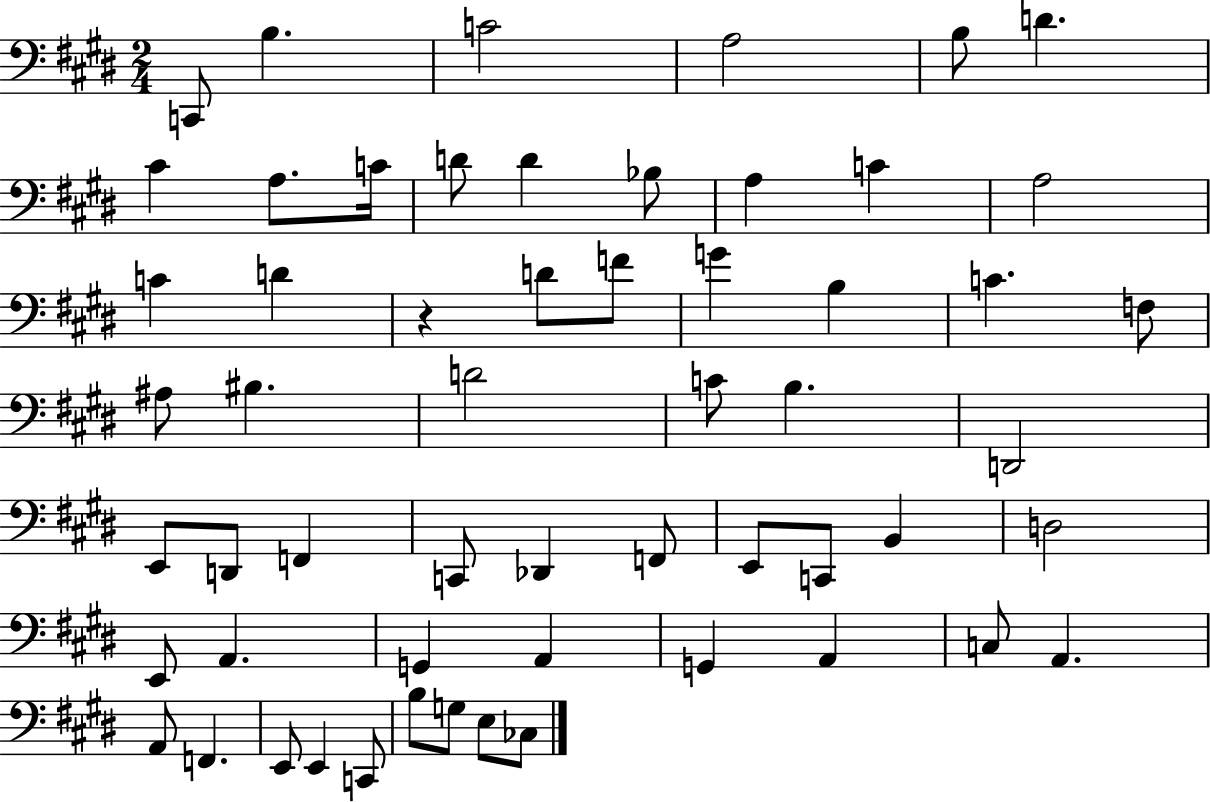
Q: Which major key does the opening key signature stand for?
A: E major